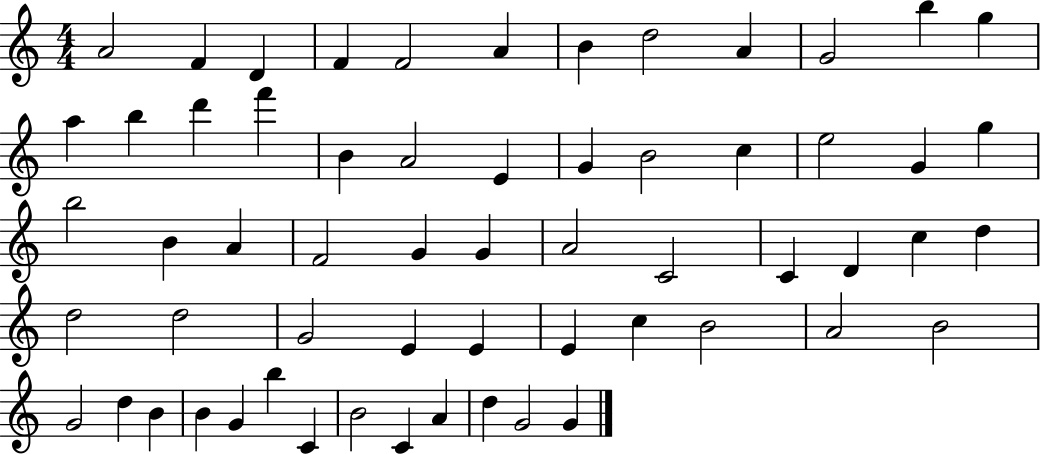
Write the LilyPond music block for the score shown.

{
  \clef treble
  \numericTimeSignature
  \time 4/4
  \key c \major
  a'2 f'4 d'4 | f'4 f'2 a'4 | b'4 d''2 a'4 | g'2 b''4 g''4 | \break a''4 b''4 d'''4 f'''4 | b'4 a'2 e'4 | g'4 b'2 c''4 | e''2 g'4 g''4 | \break b''2 b'4 a'4 | f'2 g'4 g'4 | a'2 c'2 | c'4 d'4 c''4 d''4 | \break d''2 d''2 | g'2 e'4 e'4 | e'4 c''4 b'2 | a'2 b'2 | \break g'2 d''4 b'4 | b'4 g'4 b''4 c'4 | b'2 c'4 a'4 | d''4 g'2 g'4 | \break \bar "|."
}